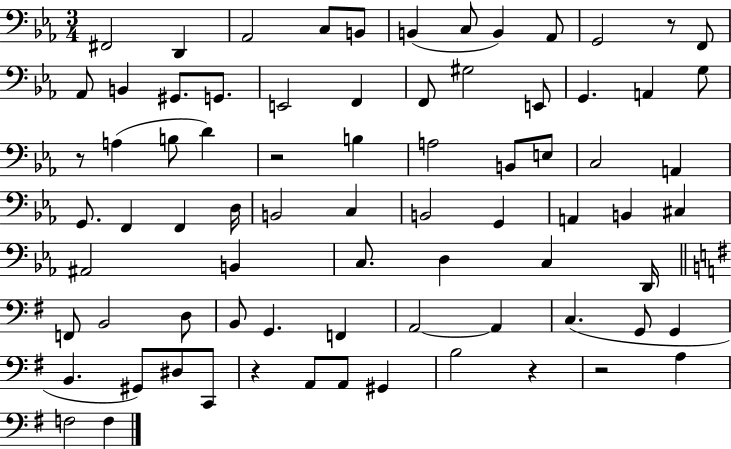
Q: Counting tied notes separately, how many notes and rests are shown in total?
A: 77